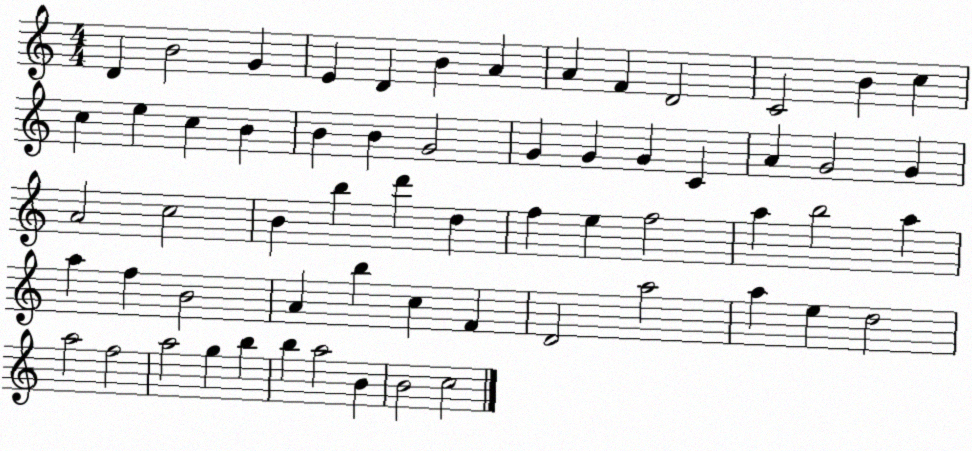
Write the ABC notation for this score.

X:1
T:
M:4/4
L:1/8
K:C
D2 B4 G2 | E2 D2 B2 A2 | A2 F2 D4 | C4 B2 c2 |
c2 e2 c2 B2 | B2 B2 G4 | G2 G2 G2 C2 | A2 G4 G2 |
A4 c4 | B2 b2 d'2 d2 | f2 e2 f4 | a2 b4 a2 |
a2 f2 B4 | A2 b2 c2 F2 | D4 a4 | a2 e2 d4 |
a4 f4 | a4 g2 b2 | b2 a4 B2 | B4 c4 |]